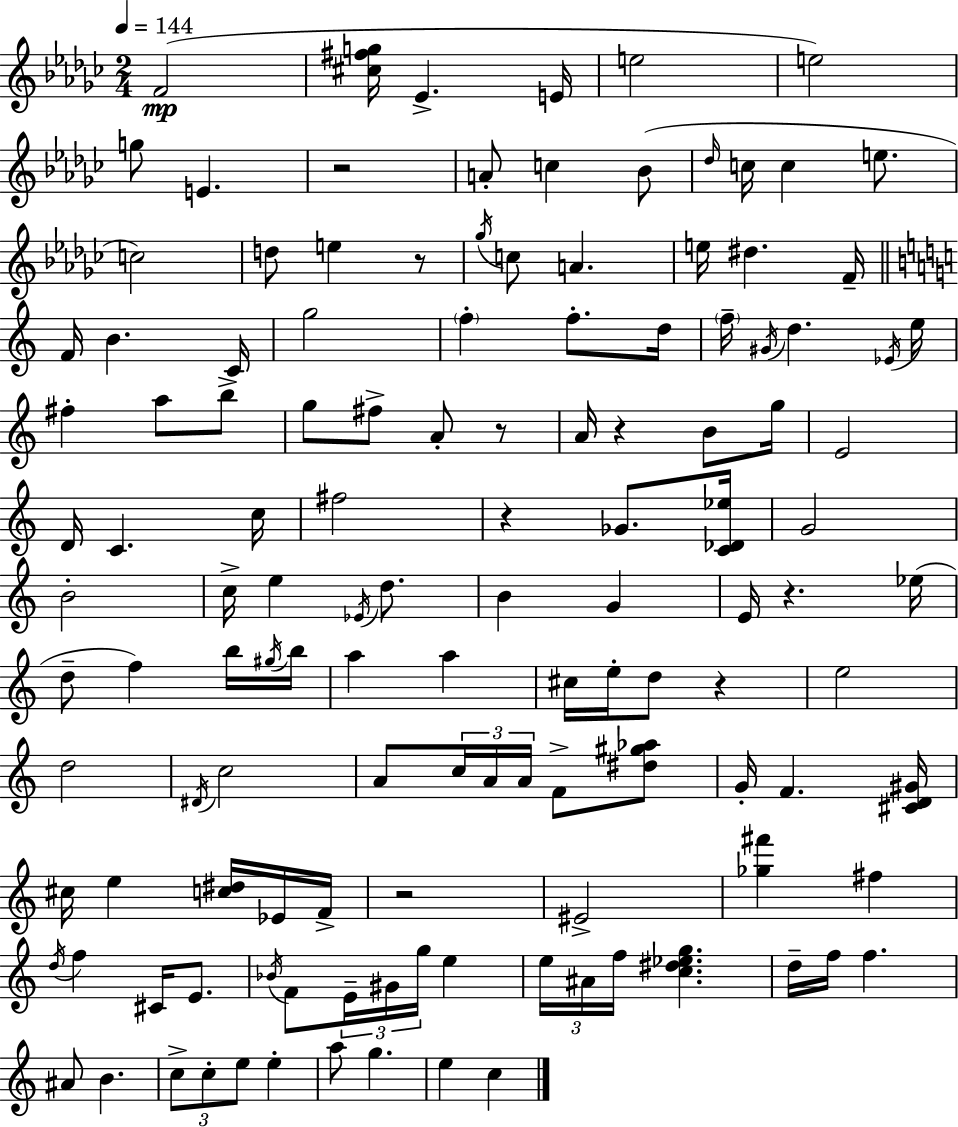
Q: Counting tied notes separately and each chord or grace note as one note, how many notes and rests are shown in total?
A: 128